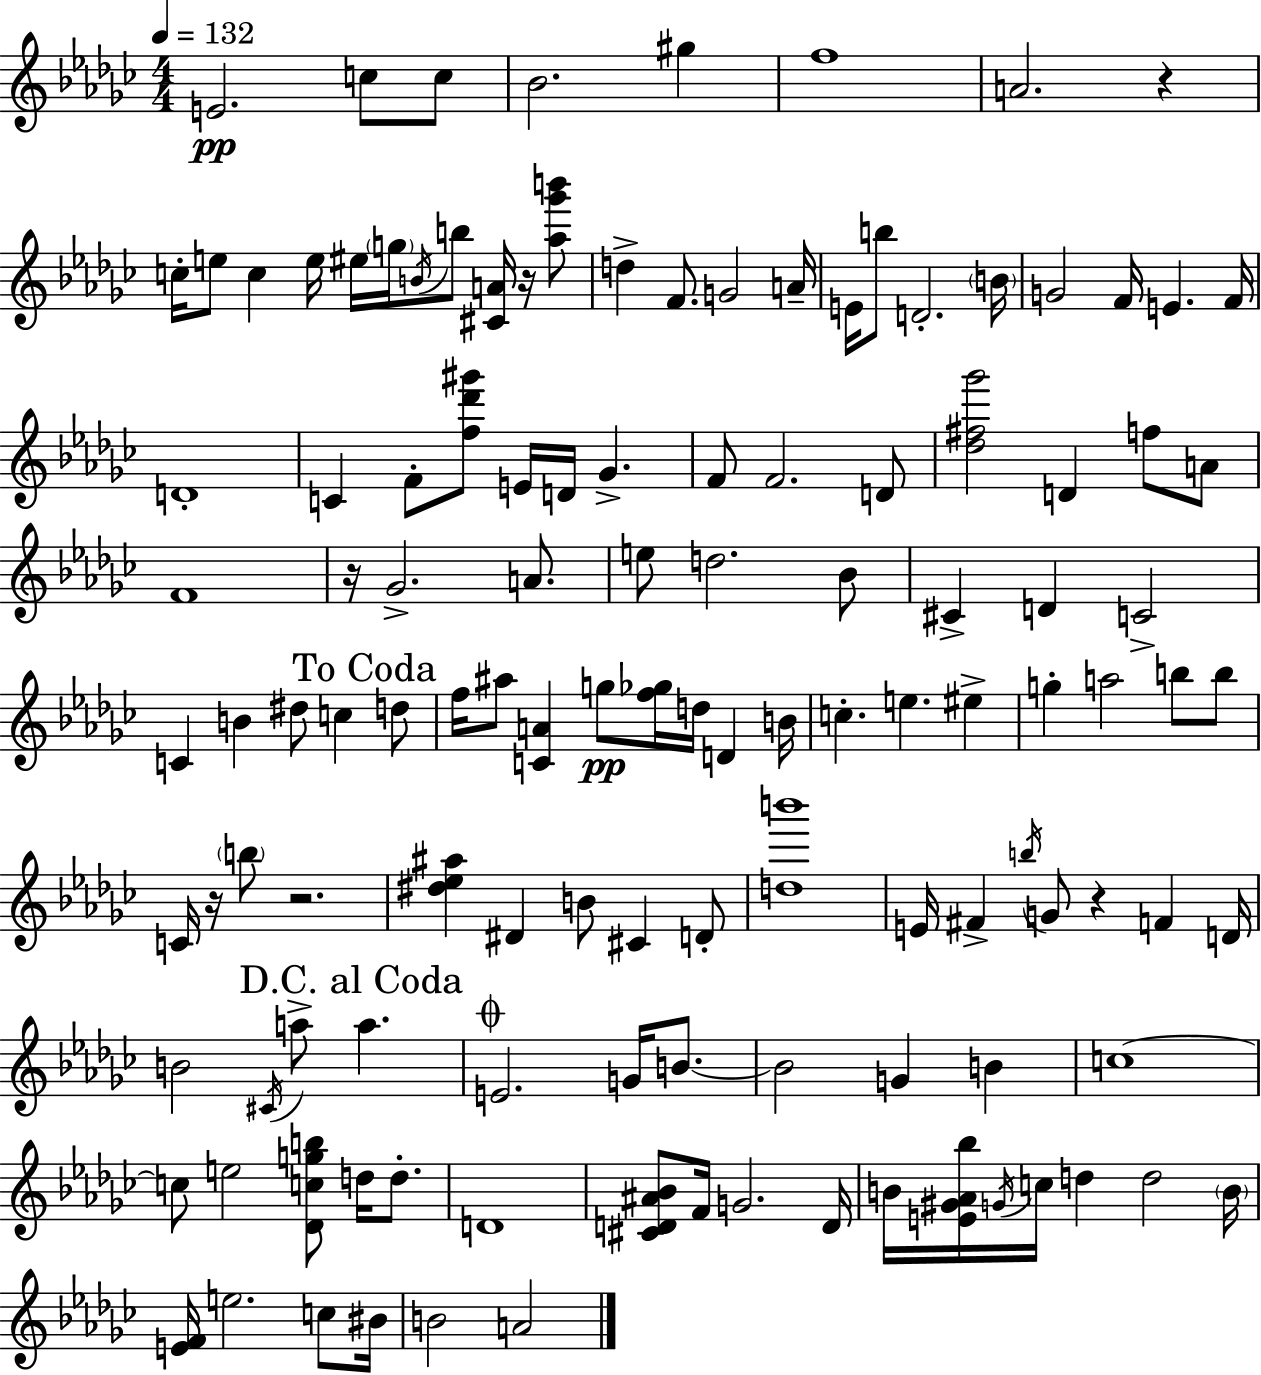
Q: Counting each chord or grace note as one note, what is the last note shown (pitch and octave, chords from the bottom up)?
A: A4